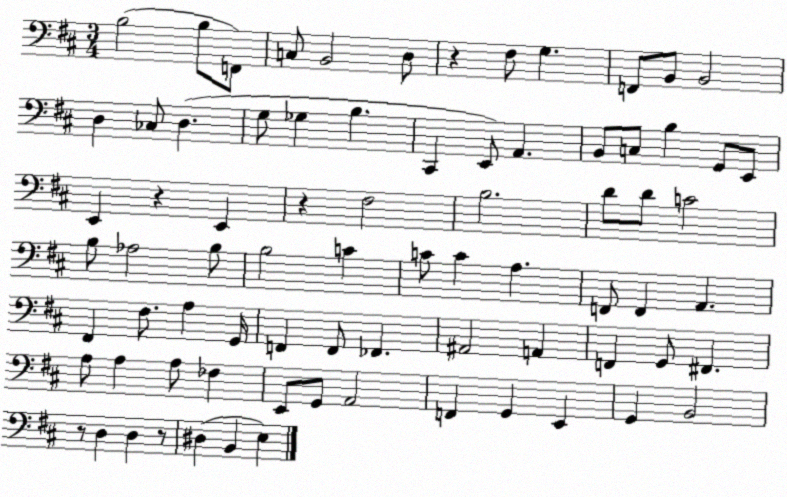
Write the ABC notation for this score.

X:1
T:
M:3/4
L:1/8
K:D clef=bass
(B,4 B, =F,,) | =C, B,,4 D, | z2 F, G,3 | =F,, B,, B,,4 |
D,2 _C, (D,3 | G, _G,2 B,3 | C,,2 E,,) A,,3 | B,, =C, B,2 G,, E,, |
E,,2 z2 E,,2 | z2 F,4 | B,6 | D D =C4 |
B, _A,4 B, | B,4 =C2 | =C =C2 A,3 | =F,, =F,,2 A,,3 |
F,,2 F,3/2 A,2 G,,/2 | =F,,2 =F,, _F,,3 | ^A,,4 =A,,2 | =F,,2 G,, ^F,,3 |
A, A,2 A, _F,2 | E,, G,, A,,4 | =F,,2 G,,2 E,,2 | G,,2 B,,4 |
z D,2 D,2 z | (^D,2 B,,2 E,2) |]